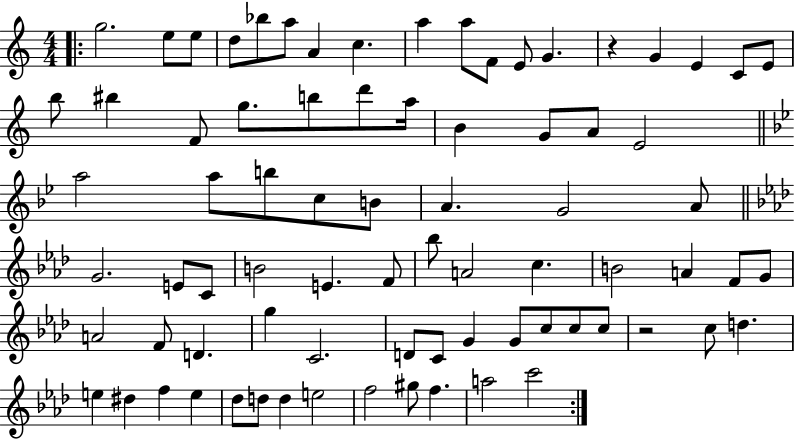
G5/h. E5/e E5/e D5/e Bb5/e A5/e A4/q C5/q. A5/q A5/e F4/e E4/e G4/q. R/q G4/q E4/q C4/e E4/e B5/e B#5/q F4/e G5/e. B5/e D6/e A5/s B4/q G4/e A4/e E4/h A5/h A5/e B5/e C5/e B4/e A4/q. G4/h A4/e G4/h. E4/e C4/e B4/h E4/q. F4/e Bb5/e A4/h C5/q. B4/h A4/q F4/e G4/e A4/h F4/e D4/q. G5/q C4/h. D4/e C4/e G4/q G4/e C5/e C5/e C5/e R/h C5/e D5/q. E5/q D#5/q F5/q E5/q Db5/e D5/e D5/q E5/h F5/h G#5/e F5/q. A5/h C6/h